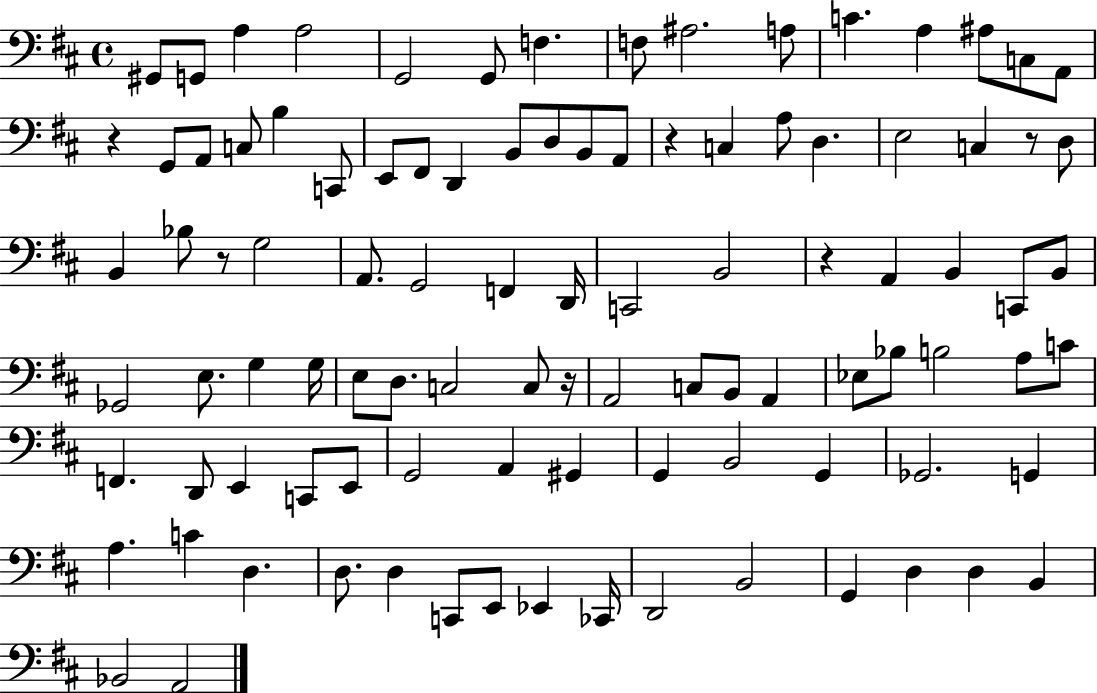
X:1
T:
M:C
L:1/8
K:D clef=bass
^G,, =G,, A,2 A,4 | G,,4 G,, =F,3 | =F, ^A,6 =A, | =C3 A,2 ^A, =C, =A,, |
z2 G,, A,, =C, B,2 =C,, | E,, F,, D,,2 B,, D, B,, A,, | z2 =C,2 A, D,3 | E,4 =C,2 z D, |
B,,2 _B, z G,4 | A,,3/2 G,,4 =F,,2 D,,/2 | =C,,4 B,,4 | z2 A,,2 B,,2 =C,, B,, |
_G,,4 E,3/2 =G,2 =G,/2 | E, D,3/2 =C,4 =C, z/2 | A,,4 =C, B,, A,,2 | _E, _B, =B,4 A, =C |
=F,,3 D,, E,,2 =C,, E,, | G,,4 A,,2 ^G,,2 | G,,2 B,,4 G,,2 | _G,,6 =G,,2 |
A,3 =C2 D,3 | D,3/2 D,2 =C,, E,, _E,,2 _C,,/2 | D,,4 B,,4 | G,,2 D,2 D,2 B,,2 |
_B,,4 A,,4 |]